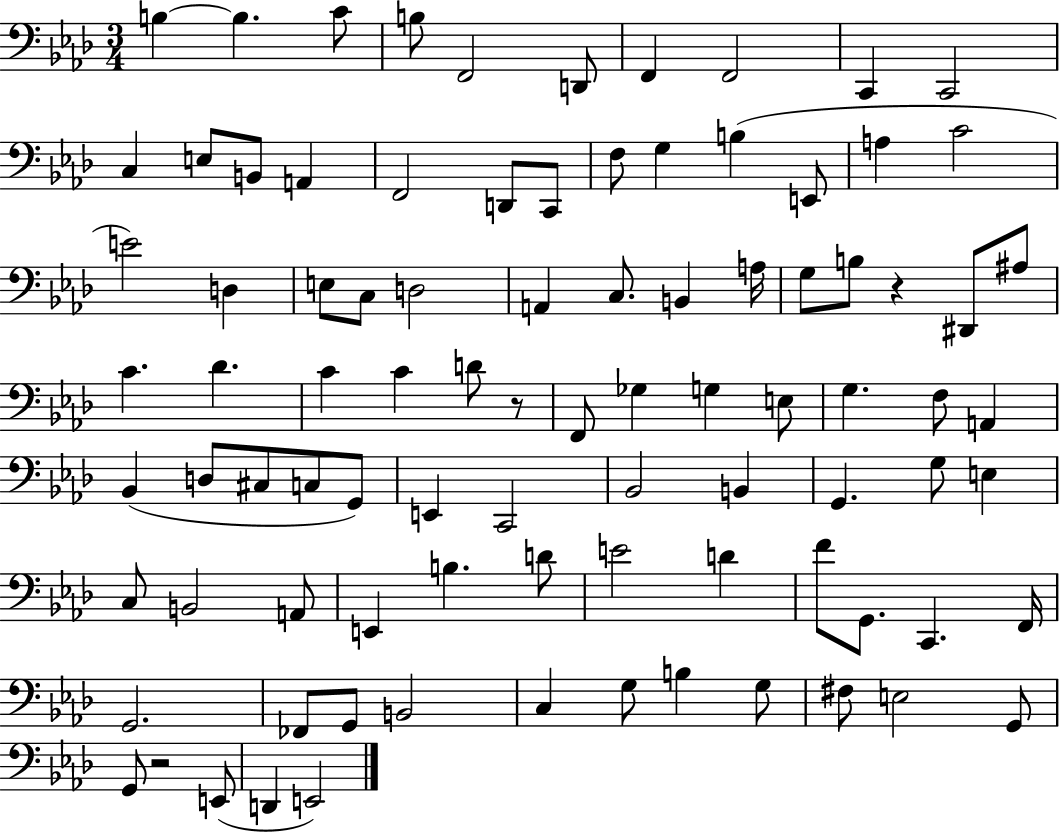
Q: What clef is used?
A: bass